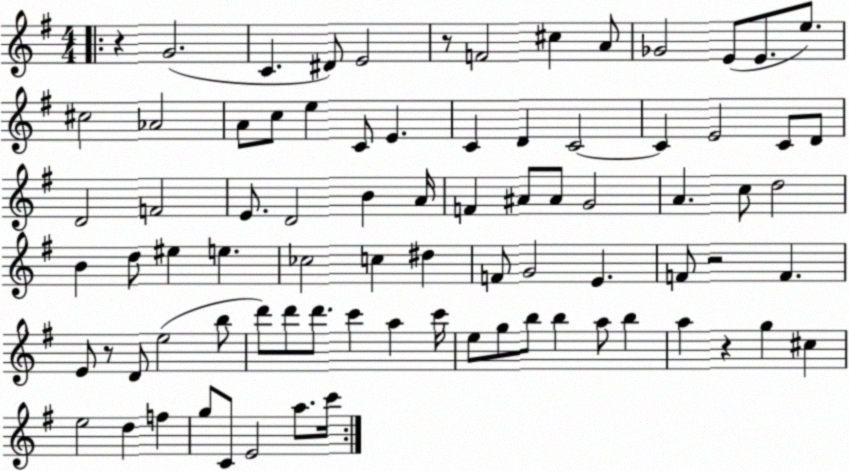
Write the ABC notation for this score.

X:1
T:
M:4/4
L:1/8
K:G
|: z2 (G6 | C3 ^D) E4 | z =F4 ^c2 A | _G4 (E E3/2 e3/2) |
^c4 _A4 | A c e2 C E3 | C2 D2 C4- | C2 E4 C D |
D4 =F4 | E3/2 D4 B2 A/2 | =F2 ^A ^A G4 | A3 c d4 |
B2 d ^e2 =e3 | _c4 =c2 ^d2 | =F G4 E3 | =F z4 =F3 |
E z D (e4 b | d') d' d'3/2 c'2 a2 c'/2 | e g b b2 a b2 | a2 z2 g2 ^c2 |
e4 d2 =f2 | g C E4 a3/2 c'/2 :|